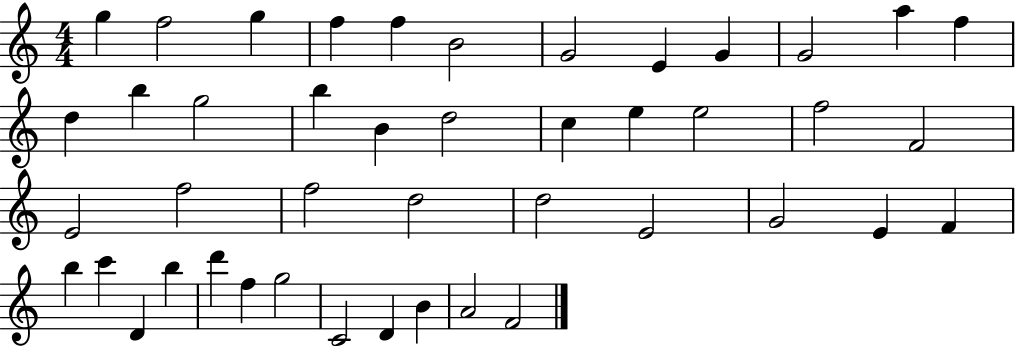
G5/q F5/h G5/q F5/q F5/q B4/h G4/h E4/q G4/q G4/h A5/q F5/q D5/q B5/q G5/h B5/q B4/q D5/h C5/q E5/q E5/h F5/h F4/h E4/h F5/h F5/h D5/h D5/h E4/h G4/h E4/q F4/q B5/q C6/q D4/q B5/q D6/q F5/q G5/h C4/h D4/q B4/q A4/h F4/h